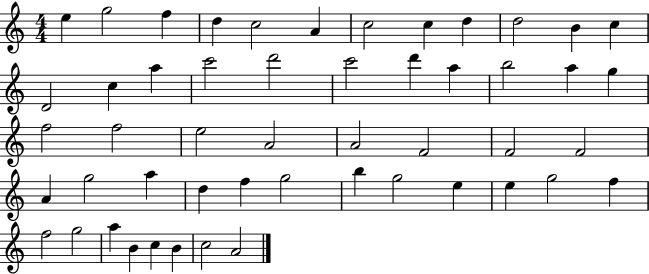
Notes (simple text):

E5/q G5/h F5/q D5/q C5/h A4/q C5/h C5/q D5/q D5/h B4/q C5/q D4/h C5/q A5/q C6/h D6/h C6/h D6/q A5/q B5/h A5/q G5/q F5/h F5/h E5/h A4/h A4/h F4/h F4/h F4/h A4/q G5/h A5/q D5/q F5/q G5/h B5/q G5/h E5/q E5/q G5/h F5/q F5/h G5/h A5/q B4/q C5/q B4/q C5/h A4/h